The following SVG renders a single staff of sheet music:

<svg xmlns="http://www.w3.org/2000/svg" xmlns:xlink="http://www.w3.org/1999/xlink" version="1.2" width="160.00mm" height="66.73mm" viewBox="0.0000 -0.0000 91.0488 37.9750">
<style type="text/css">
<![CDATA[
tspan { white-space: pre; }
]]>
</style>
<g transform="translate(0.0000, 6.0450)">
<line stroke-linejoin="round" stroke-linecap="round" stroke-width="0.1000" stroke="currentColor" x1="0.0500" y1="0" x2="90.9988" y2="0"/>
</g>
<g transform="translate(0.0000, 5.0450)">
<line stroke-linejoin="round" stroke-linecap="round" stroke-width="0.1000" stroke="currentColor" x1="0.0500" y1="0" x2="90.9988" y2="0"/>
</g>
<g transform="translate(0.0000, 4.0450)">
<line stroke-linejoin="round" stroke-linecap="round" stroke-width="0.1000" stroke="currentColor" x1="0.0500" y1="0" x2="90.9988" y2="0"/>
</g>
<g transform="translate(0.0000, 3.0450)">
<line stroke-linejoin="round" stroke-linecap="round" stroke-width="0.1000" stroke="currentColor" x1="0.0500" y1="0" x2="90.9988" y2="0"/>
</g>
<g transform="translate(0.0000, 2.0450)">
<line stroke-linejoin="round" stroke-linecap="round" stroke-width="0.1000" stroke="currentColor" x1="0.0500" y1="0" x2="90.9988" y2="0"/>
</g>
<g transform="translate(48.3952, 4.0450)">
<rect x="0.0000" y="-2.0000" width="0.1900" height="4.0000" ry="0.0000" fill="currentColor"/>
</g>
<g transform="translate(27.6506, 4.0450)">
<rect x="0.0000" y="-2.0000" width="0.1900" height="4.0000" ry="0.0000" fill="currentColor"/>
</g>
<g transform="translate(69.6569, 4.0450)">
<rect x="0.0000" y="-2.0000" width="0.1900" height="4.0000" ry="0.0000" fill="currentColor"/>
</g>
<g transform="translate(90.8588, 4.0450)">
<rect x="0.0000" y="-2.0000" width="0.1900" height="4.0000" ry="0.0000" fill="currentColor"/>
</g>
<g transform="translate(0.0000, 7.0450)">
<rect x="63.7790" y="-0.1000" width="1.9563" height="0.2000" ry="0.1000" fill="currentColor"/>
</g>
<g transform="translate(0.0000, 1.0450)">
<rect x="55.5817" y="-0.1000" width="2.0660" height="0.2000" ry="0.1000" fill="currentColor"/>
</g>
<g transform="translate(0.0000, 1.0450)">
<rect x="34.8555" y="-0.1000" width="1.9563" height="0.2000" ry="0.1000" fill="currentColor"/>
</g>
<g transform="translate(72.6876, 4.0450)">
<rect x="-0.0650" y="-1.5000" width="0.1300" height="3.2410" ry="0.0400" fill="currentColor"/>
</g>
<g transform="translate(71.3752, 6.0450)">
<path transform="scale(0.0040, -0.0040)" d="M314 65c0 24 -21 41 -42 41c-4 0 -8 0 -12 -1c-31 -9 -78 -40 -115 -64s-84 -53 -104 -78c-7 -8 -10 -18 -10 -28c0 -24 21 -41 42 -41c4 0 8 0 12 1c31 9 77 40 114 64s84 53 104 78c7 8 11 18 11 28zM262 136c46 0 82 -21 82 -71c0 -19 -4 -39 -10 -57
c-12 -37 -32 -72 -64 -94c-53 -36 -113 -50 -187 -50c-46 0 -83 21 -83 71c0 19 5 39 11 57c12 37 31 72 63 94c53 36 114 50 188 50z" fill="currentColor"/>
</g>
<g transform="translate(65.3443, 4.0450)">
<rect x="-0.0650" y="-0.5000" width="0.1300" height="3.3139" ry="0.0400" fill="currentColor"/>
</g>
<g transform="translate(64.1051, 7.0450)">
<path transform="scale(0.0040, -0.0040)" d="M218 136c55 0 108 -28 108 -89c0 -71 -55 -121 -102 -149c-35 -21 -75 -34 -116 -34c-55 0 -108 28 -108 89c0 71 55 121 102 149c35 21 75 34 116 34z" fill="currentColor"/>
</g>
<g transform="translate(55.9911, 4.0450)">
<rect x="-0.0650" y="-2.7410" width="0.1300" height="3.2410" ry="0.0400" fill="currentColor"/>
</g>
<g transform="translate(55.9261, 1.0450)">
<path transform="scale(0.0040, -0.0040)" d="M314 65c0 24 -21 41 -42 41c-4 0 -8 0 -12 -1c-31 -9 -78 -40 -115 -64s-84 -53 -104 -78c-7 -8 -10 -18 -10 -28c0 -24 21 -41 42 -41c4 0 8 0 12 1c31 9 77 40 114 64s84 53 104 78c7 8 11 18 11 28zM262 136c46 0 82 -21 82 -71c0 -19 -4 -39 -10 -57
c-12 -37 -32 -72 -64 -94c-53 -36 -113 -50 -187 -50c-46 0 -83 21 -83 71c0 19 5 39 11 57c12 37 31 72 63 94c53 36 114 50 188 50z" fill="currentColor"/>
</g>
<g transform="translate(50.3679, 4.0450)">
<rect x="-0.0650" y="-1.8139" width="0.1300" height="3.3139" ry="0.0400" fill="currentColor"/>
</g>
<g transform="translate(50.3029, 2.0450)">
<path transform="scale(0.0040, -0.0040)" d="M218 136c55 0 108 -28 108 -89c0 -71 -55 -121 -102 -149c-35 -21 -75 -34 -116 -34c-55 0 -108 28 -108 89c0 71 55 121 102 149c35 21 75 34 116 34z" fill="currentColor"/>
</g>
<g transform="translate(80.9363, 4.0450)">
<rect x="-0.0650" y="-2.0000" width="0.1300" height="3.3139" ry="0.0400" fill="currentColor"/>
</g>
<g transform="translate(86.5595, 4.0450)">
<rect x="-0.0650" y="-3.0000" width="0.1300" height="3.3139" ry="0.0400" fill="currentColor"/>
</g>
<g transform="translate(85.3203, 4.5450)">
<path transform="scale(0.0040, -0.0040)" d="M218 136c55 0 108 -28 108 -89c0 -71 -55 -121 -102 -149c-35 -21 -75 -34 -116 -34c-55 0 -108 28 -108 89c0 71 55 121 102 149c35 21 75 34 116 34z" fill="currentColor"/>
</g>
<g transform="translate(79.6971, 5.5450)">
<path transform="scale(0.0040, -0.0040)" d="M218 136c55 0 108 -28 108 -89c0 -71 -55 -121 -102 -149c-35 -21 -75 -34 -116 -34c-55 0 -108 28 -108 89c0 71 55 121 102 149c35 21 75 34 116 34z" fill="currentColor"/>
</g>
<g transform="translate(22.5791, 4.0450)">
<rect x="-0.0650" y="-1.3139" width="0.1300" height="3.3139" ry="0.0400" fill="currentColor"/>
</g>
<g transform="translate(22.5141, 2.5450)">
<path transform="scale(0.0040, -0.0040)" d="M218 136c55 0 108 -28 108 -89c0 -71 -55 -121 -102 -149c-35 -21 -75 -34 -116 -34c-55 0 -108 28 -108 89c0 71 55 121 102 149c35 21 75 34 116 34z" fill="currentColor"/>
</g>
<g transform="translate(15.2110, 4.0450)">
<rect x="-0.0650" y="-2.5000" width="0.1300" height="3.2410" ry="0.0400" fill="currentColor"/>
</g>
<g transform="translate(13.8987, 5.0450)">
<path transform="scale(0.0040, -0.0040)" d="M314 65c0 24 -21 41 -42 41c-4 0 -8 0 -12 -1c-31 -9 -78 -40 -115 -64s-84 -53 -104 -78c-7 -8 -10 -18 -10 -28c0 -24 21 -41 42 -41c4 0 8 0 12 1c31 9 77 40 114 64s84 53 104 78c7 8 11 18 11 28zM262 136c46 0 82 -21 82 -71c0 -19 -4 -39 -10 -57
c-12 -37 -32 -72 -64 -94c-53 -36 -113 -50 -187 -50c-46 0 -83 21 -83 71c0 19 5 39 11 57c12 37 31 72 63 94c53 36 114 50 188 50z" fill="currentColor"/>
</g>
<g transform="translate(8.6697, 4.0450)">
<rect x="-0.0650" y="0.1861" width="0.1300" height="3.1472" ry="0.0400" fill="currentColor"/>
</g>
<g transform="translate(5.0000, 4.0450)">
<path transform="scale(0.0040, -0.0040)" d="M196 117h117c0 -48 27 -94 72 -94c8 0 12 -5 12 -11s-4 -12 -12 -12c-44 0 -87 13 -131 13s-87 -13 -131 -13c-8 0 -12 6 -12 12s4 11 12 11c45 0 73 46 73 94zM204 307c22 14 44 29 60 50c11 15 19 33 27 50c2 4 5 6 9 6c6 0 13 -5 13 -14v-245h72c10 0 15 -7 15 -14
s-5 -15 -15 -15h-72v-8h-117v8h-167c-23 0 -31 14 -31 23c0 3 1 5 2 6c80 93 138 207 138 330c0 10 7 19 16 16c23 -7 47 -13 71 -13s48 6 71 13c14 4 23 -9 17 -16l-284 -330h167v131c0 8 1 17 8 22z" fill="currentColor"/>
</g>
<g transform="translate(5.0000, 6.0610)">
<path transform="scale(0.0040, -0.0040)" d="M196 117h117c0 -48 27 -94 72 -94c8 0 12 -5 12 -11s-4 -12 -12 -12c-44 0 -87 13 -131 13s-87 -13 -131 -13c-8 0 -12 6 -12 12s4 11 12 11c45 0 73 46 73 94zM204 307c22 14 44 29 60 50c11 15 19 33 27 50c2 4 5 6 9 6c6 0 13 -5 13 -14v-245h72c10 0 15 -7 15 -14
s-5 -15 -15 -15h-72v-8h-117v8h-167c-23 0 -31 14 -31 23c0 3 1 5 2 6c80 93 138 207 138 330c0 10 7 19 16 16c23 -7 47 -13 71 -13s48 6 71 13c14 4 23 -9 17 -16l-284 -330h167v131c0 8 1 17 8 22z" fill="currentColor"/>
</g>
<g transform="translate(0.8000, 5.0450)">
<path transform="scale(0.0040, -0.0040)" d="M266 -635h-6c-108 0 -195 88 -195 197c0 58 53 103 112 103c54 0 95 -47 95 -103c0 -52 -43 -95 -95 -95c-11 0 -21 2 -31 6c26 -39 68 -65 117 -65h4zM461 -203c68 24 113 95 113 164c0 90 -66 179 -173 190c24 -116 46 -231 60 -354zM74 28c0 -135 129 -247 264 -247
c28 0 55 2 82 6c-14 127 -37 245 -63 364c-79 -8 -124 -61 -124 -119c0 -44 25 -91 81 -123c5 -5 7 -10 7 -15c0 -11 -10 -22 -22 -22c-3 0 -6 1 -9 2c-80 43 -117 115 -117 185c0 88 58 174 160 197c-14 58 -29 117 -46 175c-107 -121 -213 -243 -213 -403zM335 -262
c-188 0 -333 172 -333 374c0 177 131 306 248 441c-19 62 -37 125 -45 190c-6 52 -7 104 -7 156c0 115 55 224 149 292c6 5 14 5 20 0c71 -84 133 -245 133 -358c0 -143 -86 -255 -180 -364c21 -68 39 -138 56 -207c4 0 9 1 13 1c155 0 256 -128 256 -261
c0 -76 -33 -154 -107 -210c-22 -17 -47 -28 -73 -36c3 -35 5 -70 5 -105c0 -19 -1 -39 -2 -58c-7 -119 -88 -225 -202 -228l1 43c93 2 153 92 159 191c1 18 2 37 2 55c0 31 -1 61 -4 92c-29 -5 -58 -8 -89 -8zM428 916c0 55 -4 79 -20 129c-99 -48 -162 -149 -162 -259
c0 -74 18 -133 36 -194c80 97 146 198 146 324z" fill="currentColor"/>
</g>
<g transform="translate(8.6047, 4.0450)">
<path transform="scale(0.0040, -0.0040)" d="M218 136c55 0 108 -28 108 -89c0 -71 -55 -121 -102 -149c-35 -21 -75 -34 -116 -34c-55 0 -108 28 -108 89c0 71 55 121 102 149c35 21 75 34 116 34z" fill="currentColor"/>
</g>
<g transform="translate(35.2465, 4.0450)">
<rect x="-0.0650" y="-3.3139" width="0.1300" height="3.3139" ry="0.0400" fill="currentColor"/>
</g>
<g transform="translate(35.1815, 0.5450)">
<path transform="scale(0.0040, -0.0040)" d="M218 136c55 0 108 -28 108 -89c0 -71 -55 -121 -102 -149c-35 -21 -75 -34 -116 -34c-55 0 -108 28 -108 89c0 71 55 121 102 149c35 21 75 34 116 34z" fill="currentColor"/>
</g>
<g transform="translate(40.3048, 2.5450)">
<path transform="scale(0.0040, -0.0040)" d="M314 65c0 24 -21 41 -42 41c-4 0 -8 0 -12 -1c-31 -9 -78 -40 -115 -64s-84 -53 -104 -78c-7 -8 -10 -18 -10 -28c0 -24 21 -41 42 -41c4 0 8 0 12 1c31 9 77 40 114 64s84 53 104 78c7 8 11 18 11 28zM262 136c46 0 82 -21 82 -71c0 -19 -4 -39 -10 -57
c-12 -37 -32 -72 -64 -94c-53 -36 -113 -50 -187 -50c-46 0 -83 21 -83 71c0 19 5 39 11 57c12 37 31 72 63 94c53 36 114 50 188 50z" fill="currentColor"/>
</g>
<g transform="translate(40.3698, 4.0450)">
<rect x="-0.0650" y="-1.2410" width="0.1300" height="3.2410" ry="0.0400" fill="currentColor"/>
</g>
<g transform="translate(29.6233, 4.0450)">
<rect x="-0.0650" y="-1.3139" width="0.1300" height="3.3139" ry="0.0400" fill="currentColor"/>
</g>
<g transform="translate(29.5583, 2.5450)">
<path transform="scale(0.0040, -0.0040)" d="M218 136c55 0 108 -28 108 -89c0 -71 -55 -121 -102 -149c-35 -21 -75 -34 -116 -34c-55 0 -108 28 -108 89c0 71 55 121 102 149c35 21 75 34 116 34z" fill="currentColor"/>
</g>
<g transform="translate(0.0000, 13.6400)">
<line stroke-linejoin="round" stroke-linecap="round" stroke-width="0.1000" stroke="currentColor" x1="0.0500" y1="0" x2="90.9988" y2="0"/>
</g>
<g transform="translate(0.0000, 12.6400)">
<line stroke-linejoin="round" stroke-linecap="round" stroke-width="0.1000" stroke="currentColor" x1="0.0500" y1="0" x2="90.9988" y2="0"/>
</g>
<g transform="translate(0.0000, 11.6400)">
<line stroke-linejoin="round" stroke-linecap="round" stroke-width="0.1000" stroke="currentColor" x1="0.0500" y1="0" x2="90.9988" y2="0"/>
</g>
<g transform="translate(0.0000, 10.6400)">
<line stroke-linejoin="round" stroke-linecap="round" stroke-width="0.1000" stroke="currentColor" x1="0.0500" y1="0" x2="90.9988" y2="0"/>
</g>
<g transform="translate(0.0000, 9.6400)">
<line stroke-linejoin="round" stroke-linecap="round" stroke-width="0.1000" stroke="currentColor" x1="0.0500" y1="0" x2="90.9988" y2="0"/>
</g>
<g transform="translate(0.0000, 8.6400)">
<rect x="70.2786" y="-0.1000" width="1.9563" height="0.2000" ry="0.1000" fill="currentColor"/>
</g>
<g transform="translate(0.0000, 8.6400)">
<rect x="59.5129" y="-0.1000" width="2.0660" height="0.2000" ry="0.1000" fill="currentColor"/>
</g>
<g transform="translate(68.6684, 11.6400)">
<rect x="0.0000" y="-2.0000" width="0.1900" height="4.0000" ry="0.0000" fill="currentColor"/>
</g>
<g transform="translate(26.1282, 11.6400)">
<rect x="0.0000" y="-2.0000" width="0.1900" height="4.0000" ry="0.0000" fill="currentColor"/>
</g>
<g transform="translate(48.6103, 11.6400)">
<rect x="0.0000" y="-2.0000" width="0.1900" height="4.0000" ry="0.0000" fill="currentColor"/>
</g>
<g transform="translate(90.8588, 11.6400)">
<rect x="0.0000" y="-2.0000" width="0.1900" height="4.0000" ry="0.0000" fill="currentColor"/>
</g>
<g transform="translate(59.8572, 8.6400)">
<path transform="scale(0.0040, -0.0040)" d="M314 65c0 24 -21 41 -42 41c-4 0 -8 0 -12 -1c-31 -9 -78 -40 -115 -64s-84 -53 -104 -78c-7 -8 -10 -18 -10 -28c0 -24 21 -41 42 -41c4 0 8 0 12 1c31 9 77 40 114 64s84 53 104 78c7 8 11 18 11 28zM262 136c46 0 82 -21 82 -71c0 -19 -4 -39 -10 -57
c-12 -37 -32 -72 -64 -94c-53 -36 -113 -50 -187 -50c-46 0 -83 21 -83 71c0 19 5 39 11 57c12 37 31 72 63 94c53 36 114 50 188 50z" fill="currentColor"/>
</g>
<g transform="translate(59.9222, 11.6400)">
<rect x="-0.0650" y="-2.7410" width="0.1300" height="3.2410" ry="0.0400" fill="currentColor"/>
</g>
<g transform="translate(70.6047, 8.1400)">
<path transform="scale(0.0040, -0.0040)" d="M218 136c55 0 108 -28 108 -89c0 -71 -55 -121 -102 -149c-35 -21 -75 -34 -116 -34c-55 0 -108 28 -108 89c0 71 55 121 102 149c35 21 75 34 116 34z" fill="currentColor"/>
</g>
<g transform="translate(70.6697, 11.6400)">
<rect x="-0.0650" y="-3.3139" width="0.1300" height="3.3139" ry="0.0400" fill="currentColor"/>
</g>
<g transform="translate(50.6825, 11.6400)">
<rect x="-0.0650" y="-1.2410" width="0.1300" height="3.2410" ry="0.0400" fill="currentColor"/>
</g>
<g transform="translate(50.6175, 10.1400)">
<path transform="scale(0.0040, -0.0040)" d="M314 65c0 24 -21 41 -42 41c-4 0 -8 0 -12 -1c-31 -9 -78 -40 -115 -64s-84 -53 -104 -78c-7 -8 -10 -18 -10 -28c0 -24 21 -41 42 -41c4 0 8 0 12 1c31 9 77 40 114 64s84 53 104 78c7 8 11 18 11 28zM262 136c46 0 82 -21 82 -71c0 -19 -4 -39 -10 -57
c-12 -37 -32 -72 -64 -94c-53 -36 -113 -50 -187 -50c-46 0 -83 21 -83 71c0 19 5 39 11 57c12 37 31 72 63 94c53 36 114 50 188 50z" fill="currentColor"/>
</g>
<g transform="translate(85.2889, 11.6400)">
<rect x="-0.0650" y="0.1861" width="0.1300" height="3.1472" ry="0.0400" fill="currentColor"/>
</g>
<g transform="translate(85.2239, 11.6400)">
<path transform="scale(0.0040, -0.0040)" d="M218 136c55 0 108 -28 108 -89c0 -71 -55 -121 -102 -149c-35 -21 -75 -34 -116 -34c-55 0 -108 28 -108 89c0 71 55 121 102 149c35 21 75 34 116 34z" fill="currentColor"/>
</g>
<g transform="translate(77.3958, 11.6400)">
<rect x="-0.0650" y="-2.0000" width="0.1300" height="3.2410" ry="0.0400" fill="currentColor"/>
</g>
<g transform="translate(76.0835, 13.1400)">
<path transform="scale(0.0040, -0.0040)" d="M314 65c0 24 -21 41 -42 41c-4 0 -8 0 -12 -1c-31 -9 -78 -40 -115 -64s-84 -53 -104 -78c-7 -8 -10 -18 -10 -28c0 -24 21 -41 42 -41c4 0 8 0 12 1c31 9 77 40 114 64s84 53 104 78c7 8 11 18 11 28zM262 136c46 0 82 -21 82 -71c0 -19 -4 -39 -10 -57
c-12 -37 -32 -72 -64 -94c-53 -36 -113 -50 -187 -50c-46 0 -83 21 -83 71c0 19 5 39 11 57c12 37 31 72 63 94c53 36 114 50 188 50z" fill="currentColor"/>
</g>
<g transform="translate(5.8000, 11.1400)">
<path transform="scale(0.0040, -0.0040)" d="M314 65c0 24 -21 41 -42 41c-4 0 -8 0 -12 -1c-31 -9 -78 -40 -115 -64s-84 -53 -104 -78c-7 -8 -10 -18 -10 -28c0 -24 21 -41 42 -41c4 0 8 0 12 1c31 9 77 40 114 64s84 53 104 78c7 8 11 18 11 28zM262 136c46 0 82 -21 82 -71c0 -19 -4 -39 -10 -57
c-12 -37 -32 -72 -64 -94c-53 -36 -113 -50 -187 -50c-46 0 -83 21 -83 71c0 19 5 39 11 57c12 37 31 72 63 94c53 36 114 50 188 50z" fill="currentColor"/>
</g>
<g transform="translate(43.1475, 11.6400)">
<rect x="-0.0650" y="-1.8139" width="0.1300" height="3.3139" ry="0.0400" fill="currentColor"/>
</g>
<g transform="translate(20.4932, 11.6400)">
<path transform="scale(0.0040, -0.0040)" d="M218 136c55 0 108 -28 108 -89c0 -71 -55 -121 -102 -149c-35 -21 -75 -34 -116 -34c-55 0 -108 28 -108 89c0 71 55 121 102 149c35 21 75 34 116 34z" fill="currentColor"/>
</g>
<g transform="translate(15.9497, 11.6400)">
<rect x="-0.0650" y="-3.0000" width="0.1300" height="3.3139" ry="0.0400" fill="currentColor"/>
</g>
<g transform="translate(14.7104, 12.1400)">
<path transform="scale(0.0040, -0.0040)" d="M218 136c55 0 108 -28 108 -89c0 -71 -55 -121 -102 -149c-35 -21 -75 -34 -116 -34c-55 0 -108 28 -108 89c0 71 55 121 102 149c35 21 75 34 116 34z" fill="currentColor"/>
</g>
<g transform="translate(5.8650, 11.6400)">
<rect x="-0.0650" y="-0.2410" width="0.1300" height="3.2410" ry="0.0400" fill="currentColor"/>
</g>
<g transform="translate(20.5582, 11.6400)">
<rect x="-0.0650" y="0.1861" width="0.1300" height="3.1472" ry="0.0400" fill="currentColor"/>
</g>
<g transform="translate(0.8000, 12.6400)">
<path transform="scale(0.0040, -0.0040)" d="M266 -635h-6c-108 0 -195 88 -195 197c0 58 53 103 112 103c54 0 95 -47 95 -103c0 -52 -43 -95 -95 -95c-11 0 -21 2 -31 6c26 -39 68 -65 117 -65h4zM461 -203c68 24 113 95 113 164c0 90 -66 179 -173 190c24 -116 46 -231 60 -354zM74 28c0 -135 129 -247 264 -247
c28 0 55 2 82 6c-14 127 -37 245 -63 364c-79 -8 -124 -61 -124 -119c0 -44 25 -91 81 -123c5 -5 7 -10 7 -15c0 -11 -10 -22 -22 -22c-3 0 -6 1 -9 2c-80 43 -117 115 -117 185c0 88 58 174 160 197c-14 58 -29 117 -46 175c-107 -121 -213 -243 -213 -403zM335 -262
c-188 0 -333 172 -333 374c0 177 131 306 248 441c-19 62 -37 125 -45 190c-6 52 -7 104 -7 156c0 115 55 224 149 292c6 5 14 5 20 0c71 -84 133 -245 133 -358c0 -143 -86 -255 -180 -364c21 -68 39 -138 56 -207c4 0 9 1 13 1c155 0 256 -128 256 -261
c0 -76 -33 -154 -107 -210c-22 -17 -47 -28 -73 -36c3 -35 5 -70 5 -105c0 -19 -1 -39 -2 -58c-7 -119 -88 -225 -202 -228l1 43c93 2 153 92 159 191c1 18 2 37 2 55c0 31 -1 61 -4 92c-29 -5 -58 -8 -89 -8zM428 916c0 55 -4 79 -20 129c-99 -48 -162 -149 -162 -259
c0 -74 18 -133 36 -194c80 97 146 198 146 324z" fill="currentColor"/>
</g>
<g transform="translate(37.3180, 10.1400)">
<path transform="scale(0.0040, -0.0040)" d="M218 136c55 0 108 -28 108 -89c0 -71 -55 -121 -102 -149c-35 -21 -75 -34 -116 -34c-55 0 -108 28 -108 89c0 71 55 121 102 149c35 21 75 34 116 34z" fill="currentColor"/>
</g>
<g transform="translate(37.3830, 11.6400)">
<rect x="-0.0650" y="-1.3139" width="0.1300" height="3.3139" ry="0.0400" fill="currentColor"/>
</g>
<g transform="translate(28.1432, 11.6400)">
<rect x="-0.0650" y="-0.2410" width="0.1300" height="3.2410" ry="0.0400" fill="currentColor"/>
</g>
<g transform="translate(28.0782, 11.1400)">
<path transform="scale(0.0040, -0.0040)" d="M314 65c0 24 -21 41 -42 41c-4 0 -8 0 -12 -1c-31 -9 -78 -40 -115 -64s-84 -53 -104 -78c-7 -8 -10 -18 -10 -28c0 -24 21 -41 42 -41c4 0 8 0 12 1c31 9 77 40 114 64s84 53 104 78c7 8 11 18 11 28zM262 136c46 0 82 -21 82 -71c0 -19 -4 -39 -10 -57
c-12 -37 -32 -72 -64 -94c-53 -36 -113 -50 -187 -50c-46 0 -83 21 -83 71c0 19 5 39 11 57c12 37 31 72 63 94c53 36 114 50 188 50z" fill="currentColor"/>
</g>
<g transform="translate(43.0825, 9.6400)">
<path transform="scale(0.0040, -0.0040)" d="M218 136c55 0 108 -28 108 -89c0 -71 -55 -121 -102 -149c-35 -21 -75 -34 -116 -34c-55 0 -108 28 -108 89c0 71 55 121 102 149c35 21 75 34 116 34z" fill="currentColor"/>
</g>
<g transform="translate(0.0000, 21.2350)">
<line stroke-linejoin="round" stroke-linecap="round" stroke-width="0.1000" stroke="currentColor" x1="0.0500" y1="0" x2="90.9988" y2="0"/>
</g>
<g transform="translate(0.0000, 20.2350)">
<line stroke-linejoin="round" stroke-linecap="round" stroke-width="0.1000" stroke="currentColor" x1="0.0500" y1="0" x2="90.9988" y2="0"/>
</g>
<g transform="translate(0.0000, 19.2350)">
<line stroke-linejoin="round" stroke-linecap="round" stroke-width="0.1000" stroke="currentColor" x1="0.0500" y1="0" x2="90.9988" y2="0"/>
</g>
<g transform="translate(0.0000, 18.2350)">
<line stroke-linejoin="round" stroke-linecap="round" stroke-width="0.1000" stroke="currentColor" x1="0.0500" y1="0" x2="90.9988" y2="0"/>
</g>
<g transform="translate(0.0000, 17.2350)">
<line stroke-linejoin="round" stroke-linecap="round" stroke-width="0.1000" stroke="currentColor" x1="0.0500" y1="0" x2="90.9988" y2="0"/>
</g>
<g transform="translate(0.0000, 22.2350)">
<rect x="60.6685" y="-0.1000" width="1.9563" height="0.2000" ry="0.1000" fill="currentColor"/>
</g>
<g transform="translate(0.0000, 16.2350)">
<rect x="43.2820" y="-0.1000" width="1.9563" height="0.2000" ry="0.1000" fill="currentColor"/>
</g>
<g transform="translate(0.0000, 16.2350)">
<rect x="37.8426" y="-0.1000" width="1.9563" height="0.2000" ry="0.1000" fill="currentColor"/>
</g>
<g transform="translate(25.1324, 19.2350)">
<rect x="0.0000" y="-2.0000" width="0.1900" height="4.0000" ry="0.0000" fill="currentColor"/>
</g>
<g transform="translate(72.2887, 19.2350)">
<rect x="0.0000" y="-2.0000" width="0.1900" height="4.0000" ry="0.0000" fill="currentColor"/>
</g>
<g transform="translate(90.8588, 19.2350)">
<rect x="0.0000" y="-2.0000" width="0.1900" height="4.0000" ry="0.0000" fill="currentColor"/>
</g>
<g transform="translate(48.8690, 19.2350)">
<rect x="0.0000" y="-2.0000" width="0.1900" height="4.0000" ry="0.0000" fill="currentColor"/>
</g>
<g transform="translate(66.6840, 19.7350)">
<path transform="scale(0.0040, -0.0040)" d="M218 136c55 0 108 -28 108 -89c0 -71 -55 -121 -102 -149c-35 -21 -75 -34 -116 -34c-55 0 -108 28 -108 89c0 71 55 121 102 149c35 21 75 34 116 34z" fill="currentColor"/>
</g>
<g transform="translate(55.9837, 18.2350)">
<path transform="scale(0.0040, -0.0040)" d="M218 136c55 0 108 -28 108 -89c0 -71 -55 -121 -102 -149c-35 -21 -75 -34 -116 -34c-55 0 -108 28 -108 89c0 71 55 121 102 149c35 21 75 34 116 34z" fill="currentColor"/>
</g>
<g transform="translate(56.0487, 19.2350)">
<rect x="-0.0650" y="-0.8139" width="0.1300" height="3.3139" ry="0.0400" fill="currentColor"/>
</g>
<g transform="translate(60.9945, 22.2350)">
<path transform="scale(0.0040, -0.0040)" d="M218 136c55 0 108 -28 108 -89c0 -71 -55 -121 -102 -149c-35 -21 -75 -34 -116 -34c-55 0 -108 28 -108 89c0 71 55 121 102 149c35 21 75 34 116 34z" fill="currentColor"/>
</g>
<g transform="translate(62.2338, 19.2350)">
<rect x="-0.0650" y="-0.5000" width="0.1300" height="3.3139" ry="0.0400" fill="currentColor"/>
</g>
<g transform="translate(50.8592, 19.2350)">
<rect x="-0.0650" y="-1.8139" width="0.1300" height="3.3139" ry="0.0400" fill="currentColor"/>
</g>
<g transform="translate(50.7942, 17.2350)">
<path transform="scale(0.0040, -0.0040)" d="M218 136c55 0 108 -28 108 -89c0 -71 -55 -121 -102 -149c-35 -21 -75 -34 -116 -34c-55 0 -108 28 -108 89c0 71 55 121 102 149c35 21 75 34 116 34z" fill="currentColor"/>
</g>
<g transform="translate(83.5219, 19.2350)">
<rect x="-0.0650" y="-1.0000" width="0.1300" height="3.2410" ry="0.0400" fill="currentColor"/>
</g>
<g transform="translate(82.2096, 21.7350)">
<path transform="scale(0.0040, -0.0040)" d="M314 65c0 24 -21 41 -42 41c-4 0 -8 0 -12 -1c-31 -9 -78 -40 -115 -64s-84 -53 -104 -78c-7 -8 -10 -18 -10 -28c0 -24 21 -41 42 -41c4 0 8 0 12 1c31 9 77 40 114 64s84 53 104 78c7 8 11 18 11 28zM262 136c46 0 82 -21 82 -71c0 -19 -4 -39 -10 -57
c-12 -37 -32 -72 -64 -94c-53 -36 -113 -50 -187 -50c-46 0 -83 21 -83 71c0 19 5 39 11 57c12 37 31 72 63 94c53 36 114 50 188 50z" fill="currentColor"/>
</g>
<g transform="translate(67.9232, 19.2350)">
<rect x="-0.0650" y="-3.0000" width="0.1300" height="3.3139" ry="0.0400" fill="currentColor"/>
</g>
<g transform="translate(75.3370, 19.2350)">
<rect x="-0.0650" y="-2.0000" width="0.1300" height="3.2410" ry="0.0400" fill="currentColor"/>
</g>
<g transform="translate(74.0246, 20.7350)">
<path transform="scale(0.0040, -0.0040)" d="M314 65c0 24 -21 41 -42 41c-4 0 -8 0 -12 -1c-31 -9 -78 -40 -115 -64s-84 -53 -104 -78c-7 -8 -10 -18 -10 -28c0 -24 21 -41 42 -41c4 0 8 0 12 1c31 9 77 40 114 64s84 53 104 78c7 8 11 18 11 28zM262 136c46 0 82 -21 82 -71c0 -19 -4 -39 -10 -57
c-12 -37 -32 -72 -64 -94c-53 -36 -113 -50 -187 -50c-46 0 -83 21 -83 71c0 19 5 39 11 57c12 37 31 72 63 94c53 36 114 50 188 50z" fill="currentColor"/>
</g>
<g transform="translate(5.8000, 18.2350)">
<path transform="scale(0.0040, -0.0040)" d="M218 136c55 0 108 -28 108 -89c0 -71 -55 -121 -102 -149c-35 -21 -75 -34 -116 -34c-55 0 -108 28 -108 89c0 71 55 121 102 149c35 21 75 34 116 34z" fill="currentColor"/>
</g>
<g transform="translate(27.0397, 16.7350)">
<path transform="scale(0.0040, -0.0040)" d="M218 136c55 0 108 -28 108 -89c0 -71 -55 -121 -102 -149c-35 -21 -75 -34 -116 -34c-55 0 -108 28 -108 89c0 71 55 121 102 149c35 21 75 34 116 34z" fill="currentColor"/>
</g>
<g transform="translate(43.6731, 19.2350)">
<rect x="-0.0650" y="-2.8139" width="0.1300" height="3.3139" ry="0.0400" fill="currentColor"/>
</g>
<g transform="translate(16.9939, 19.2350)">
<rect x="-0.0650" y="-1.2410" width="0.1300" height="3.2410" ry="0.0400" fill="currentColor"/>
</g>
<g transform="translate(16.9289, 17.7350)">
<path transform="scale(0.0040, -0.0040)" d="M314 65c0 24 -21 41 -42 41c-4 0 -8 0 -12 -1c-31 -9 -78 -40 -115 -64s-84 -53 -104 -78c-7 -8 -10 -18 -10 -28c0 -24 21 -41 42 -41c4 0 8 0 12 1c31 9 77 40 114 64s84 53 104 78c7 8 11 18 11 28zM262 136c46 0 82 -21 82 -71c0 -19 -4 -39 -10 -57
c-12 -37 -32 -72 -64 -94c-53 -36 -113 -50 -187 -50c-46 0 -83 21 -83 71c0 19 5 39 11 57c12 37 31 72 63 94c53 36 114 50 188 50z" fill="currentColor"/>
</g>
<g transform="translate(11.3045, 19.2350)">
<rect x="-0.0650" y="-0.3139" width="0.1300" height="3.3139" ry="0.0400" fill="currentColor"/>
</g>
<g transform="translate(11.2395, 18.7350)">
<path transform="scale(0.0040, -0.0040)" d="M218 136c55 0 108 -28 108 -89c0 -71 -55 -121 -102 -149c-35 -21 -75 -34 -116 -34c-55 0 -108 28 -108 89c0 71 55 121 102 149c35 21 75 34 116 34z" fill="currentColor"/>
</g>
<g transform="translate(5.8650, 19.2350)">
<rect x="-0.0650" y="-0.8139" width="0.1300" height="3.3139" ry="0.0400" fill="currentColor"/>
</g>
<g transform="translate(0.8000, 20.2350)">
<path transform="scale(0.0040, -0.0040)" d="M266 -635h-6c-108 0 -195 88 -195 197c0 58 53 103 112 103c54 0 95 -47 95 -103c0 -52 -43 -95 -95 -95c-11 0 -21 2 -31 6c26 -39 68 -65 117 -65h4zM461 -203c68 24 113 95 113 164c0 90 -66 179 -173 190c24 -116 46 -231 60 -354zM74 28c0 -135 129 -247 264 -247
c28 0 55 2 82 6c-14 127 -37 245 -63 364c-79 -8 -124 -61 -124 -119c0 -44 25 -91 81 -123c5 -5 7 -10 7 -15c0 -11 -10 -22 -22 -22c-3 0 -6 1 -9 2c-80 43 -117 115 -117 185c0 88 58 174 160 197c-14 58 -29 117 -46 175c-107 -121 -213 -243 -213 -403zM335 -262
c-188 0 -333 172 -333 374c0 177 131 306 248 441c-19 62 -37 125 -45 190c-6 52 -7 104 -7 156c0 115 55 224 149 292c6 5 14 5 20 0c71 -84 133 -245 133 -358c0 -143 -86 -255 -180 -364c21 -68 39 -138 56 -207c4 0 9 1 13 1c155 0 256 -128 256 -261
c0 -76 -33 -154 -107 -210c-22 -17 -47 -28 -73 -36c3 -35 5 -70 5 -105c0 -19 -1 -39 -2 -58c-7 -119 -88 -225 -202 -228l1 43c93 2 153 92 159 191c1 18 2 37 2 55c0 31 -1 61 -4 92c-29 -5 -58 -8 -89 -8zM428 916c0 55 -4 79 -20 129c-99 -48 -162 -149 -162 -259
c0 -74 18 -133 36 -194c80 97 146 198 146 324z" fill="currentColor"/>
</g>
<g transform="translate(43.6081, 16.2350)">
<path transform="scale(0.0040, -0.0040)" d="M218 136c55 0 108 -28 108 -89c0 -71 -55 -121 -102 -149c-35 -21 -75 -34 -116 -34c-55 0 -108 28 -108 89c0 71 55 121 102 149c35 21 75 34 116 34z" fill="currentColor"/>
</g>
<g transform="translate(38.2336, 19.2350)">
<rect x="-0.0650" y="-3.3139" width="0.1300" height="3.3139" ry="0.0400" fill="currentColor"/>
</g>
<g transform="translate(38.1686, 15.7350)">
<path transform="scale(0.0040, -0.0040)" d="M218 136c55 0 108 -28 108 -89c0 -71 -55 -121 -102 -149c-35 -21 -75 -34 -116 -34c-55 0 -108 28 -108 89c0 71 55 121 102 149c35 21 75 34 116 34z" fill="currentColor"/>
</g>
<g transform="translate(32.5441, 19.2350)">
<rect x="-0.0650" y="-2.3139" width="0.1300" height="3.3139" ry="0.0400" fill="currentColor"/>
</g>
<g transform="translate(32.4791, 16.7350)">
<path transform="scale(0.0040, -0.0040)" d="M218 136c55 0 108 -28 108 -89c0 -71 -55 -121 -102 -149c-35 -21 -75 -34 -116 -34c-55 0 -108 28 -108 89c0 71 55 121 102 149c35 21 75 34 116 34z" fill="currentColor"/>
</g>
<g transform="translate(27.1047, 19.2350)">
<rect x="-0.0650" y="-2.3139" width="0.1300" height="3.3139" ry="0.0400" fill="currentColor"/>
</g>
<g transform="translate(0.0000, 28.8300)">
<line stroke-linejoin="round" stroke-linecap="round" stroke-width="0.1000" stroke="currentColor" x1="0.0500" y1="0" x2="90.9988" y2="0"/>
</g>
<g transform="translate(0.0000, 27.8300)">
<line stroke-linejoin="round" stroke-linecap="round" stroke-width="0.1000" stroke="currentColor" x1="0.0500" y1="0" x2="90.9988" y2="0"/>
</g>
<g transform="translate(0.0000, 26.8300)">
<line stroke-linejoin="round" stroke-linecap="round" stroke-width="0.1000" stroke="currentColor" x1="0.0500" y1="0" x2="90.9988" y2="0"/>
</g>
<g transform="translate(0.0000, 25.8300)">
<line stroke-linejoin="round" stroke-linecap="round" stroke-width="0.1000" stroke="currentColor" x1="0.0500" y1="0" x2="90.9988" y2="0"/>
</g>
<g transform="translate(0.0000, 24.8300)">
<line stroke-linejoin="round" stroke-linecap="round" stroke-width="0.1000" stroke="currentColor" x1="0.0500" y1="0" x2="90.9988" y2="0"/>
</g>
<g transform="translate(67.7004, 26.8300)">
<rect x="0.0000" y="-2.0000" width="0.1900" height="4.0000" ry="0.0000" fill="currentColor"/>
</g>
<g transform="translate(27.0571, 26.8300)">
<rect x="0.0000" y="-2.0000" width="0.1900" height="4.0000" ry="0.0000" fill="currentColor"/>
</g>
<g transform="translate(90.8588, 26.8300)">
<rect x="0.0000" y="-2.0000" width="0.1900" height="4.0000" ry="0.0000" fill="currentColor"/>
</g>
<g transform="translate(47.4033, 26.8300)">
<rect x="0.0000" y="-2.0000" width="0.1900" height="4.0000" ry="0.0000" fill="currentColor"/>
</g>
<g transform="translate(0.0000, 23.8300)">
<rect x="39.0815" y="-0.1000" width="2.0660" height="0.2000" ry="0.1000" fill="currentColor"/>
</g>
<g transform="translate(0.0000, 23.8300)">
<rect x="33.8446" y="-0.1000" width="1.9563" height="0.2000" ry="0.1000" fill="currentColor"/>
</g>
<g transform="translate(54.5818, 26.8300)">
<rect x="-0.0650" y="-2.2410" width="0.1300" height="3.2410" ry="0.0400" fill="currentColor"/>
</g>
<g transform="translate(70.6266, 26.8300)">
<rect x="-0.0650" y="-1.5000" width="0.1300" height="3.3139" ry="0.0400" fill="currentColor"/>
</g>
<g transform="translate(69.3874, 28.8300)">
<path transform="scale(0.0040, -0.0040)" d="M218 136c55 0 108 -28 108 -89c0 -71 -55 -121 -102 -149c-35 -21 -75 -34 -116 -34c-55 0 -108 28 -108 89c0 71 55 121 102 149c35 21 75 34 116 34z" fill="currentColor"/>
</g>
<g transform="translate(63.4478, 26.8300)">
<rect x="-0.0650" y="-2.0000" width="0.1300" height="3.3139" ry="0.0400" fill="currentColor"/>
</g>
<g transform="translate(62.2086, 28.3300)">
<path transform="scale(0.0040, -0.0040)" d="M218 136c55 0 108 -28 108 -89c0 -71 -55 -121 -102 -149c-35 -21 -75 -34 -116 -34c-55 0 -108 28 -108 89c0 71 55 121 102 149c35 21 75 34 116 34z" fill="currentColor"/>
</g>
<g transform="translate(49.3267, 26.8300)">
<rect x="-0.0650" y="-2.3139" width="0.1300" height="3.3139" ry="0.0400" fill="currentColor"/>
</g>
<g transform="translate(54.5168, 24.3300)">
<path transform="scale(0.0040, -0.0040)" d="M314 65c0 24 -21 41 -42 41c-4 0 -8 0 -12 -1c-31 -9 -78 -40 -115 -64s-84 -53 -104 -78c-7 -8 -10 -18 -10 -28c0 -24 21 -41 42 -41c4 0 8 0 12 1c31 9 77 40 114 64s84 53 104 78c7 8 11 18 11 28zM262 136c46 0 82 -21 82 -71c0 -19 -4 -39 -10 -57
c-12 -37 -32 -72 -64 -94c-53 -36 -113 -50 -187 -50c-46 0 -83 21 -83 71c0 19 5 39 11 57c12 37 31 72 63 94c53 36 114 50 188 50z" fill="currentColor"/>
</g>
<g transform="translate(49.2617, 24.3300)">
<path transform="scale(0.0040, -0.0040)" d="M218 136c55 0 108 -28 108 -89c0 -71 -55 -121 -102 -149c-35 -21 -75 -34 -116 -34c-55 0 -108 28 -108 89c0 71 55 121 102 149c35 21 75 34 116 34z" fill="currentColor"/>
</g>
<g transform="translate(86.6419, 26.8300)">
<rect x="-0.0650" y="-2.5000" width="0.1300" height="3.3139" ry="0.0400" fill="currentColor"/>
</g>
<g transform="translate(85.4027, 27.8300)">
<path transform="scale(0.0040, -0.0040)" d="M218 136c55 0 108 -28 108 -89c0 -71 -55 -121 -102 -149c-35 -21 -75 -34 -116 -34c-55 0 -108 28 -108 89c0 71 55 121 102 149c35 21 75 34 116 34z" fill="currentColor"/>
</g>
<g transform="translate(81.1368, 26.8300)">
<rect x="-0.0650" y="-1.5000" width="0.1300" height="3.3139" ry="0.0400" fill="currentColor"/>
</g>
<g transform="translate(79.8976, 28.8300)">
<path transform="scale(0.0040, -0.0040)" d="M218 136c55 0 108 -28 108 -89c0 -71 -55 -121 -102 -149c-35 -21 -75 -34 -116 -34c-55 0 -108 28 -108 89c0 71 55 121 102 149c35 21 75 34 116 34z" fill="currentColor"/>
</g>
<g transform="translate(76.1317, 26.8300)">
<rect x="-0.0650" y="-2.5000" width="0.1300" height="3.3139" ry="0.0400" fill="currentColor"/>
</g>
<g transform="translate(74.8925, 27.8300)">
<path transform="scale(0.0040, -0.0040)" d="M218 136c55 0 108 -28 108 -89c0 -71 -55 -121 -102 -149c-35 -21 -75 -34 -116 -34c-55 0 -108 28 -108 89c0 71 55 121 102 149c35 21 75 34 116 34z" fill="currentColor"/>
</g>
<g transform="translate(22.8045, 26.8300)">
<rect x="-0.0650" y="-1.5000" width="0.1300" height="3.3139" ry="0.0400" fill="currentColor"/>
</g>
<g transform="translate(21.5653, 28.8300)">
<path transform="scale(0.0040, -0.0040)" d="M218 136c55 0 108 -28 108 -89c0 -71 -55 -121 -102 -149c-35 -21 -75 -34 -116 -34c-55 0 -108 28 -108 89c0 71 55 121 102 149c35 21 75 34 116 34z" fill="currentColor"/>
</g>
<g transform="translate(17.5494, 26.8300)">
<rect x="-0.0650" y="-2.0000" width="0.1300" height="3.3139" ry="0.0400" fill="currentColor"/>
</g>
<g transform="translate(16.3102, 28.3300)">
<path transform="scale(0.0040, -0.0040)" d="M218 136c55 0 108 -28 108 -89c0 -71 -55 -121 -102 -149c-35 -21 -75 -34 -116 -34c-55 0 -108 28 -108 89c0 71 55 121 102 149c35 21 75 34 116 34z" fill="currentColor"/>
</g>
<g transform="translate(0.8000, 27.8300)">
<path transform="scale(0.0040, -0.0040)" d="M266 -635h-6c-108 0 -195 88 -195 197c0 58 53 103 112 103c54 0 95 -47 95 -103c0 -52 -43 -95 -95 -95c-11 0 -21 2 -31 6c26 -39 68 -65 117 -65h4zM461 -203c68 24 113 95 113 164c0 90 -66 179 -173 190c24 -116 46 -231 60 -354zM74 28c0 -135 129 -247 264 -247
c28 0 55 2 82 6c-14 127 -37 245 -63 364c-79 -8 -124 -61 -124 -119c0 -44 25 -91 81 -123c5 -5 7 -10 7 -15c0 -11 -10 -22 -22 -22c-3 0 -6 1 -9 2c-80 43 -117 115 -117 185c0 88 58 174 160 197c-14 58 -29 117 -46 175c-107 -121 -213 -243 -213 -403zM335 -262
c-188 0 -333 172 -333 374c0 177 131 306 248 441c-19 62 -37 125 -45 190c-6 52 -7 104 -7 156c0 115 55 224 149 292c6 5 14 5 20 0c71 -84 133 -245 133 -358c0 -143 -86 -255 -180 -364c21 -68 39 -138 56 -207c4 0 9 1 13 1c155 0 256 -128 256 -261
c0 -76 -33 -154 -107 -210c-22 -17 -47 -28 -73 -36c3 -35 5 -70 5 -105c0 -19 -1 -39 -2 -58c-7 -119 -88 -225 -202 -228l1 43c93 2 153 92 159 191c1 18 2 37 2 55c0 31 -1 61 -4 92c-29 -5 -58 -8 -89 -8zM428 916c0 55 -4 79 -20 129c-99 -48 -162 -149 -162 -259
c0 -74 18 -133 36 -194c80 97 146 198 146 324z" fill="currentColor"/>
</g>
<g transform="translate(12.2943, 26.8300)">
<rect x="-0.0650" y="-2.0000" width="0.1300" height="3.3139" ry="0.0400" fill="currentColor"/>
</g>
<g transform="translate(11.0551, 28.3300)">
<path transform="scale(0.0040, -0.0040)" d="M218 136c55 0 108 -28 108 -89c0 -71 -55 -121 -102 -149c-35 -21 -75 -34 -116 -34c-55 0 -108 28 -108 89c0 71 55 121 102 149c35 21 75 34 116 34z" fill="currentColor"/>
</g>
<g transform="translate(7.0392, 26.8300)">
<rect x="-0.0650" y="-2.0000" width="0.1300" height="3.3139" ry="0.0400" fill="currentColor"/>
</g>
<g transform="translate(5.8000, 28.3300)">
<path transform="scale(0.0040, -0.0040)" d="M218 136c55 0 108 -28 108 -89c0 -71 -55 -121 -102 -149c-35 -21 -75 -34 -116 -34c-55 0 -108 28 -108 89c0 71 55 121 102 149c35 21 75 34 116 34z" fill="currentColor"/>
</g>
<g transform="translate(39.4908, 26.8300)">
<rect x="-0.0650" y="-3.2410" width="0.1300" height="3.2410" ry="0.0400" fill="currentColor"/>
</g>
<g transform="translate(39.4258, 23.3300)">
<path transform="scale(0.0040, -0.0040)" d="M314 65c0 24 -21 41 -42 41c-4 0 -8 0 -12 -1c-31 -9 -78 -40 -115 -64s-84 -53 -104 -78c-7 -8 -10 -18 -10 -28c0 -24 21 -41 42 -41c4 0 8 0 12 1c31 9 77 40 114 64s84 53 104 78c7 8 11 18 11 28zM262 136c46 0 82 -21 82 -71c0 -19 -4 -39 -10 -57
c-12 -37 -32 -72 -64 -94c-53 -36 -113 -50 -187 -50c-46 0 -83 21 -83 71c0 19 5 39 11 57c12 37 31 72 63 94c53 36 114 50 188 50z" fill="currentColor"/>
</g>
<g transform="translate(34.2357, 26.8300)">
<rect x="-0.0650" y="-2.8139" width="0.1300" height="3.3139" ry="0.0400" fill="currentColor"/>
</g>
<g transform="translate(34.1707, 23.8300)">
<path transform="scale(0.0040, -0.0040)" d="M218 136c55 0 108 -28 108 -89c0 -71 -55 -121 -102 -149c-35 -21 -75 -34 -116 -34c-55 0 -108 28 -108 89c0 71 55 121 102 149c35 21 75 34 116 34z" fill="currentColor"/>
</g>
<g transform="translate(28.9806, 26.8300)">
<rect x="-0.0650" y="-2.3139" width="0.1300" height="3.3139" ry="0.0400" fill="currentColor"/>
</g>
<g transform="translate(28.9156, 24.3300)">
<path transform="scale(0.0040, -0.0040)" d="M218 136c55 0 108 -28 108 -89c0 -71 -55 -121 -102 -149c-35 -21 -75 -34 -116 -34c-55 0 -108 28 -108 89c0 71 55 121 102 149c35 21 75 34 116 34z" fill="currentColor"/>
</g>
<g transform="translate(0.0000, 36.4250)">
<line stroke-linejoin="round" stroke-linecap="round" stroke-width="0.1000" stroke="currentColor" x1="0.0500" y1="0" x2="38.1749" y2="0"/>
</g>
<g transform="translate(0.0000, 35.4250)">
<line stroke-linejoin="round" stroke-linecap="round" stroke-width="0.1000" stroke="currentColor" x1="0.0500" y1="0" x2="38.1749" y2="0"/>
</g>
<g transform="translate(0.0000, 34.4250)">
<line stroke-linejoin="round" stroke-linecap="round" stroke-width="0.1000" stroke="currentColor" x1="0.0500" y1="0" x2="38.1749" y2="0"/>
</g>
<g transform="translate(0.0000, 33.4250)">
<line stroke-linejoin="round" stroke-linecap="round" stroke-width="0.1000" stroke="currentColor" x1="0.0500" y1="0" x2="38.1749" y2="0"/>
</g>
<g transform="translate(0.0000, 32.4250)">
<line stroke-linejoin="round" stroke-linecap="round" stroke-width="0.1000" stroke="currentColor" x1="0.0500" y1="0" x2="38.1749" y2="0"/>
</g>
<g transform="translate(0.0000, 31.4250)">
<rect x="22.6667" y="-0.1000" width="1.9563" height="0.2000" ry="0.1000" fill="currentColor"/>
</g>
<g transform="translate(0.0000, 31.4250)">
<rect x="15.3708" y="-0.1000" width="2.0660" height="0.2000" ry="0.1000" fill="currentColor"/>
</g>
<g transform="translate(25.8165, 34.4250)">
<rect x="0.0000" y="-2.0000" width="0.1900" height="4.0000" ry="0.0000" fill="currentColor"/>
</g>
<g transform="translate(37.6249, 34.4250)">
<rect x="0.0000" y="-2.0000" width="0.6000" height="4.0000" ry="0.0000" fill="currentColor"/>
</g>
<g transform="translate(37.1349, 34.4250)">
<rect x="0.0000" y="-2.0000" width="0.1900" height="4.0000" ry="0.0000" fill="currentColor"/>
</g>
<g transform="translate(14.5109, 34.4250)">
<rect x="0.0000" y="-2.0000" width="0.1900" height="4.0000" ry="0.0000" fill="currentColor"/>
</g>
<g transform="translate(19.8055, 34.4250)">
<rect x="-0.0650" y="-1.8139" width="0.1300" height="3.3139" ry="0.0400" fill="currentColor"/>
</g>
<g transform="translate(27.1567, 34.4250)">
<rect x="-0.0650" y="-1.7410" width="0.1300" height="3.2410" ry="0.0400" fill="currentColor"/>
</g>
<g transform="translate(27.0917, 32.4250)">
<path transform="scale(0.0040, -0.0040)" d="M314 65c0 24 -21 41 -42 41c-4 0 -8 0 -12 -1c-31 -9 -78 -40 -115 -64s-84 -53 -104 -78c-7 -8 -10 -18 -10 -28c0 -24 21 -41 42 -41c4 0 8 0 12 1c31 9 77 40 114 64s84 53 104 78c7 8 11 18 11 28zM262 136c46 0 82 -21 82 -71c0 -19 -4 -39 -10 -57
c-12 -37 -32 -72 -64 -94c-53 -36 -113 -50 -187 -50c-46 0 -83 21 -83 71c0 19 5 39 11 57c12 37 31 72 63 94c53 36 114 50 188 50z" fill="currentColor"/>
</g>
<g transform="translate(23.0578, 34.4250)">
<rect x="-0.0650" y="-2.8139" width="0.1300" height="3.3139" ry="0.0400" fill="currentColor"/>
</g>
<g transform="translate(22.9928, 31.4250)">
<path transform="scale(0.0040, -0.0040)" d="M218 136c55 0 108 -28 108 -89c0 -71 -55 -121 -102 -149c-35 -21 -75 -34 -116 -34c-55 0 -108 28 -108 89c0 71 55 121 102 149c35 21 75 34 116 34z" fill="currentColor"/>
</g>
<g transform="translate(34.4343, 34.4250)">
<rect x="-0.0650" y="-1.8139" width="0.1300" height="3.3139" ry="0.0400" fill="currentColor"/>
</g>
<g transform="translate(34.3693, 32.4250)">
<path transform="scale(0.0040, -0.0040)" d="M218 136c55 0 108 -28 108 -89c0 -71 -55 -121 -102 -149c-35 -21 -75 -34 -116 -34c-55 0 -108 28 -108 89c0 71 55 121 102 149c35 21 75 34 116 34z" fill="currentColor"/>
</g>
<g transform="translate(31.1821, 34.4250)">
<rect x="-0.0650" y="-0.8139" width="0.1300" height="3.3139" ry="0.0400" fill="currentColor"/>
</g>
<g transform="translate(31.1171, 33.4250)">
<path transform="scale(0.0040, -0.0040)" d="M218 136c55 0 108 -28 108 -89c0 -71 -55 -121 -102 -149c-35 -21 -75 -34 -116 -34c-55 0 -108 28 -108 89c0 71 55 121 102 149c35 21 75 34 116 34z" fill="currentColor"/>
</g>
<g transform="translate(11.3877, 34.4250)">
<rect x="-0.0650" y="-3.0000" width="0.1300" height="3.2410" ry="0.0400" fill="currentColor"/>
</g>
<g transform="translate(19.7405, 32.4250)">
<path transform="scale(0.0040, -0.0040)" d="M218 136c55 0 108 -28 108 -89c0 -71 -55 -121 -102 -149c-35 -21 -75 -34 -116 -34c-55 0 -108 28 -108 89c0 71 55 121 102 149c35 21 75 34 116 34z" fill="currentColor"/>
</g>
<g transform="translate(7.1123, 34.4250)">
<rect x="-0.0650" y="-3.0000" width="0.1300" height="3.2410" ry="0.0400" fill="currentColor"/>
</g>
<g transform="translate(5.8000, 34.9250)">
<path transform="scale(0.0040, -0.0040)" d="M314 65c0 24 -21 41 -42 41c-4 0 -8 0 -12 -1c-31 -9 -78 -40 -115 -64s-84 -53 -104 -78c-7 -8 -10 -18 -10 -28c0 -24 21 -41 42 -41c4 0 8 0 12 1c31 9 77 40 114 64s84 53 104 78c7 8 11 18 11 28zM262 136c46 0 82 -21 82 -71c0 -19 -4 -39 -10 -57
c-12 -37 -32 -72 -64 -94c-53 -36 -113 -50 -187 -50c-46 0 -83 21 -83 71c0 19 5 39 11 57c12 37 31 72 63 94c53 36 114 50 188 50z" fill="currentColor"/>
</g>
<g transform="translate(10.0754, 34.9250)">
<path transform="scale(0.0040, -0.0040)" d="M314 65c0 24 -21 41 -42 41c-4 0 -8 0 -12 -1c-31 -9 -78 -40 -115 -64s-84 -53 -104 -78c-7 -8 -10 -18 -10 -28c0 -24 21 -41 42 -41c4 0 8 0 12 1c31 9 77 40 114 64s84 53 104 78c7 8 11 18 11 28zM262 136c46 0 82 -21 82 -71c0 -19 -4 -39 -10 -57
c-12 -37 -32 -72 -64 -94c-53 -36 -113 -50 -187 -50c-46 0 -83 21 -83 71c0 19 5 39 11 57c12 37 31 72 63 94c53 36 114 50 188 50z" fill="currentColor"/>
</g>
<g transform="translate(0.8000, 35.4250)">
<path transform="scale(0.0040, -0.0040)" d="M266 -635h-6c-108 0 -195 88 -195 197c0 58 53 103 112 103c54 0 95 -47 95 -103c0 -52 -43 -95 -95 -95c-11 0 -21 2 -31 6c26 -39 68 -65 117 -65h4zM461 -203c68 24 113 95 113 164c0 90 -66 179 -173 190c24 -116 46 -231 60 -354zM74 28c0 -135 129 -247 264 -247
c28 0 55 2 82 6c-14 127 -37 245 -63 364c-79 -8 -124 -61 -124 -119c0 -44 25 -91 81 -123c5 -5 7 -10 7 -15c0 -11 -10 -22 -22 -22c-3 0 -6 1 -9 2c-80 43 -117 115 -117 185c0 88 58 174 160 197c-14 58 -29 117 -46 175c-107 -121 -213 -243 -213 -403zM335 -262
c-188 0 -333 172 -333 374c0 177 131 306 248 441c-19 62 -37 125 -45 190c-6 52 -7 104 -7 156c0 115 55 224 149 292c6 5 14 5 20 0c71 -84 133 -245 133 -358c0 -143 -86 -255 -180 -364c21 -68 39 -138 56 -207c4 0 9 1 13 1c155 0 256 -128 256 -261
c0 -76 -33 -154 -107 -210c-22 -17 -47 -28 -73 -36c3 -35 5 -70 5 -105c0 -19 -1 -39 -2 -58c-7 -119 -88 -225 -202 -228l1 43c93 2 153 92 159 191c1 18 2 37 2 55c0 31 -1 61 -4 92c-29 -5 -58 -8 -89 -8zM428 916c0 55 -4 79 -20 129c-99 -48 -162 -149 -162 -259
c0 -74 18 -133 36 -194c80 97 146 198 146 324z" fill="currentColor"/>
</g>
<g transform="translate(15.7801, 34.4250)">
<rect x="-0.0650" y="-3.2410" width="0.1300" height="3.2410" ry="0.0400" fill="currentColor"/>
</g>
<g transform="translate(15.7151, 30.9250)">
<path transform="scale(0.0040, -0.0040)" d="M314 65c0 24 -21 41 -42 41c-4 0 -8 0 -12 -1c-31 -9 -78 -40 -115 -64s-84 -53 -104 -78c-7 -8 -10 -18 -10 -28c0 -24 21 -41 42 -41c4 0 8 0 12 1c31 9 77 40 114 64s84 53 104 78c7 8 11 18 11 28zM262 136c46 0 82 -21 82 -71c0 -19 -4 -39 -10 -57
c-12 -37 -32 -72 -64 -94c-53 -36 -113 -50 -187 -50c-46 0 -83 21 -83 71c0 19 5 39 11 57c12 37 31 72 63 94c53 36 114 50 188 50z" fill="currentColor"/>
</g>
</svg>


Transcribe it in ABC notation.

X:1
T:
M:4/4
L:1/8
K:C
B2 G4 e2 | e2 b2 e4 | f2 a4 C2 | E4 F2 A2 |
c4 A2 B2 | c4 e2 f2 | e4 a4 | b2 F4 B2 |
d2 c2 e4 | g2 g2 b2 a2 | f2 d2 C2 A2 | F4 D4 |
F2 F2 F2 E2 | g2 a2 b4 | g2 g4 F2 | E2 G2 E2 G2 |
A4 A4 | b4 f2 a2 | f4 d2 f2 |]